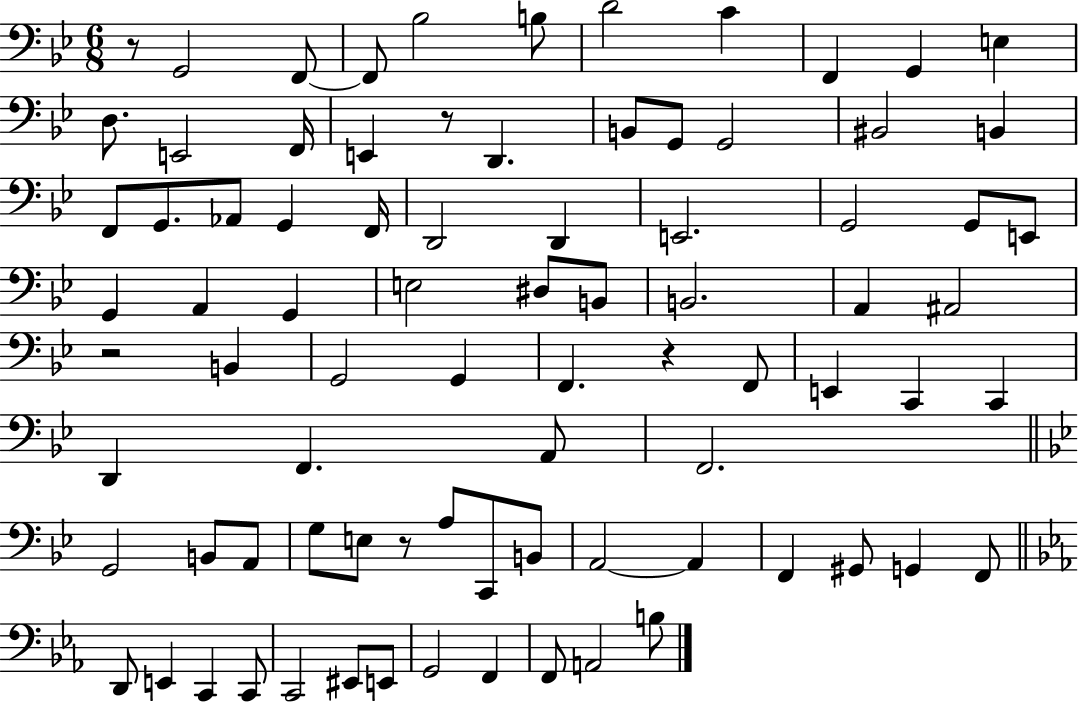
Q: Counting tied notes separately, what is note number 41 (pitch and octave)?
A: B2